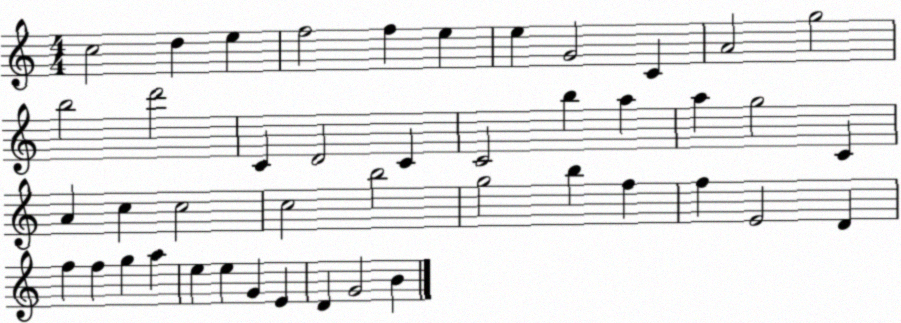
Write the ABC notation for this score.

X:1
T:
M:4/4
L:1/8
K:C
c4 d2 e2 | f4 f2 e2 | e2 G4 C2 | A4 g4 |
b4 d'4 | C2 D4 C2 | C4 b2 a2 | a2 g4 C2 |
A2 c2 c4 | c4 b4 | g4 b2 f2 | f2 E4 D2 |
f2 f2 g2 a2 | e2 e2 G2 E2 | D2 G4 B2 |]